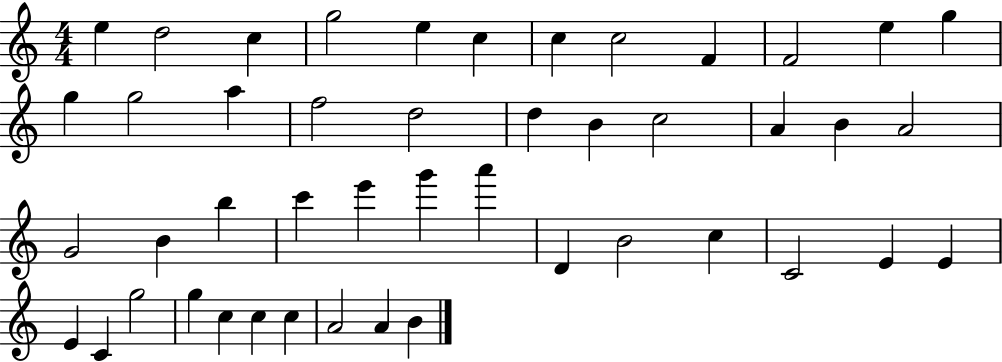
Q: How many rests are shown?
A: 0